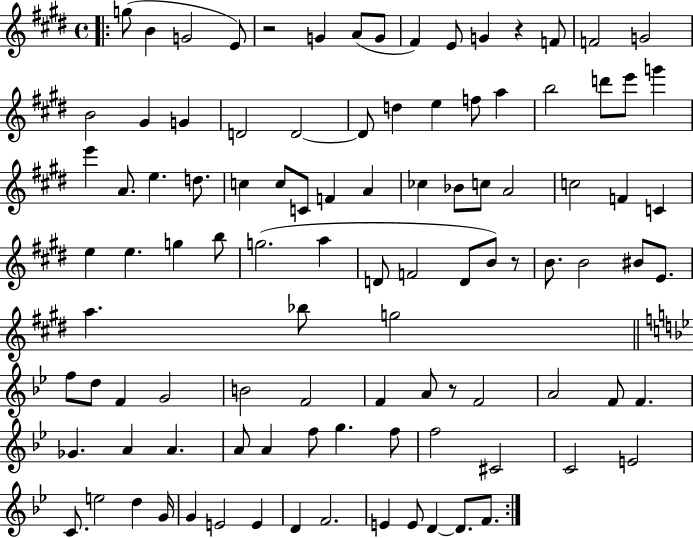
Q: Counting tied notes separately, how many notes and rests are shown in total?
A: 102